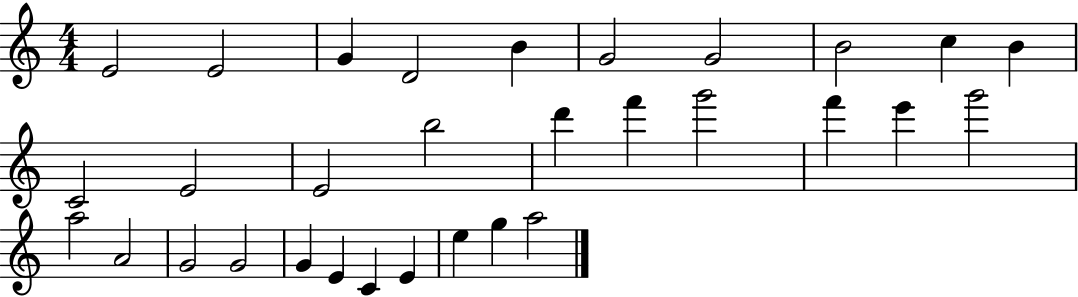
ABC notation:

X:1
T:
M:4/4
L:1/8
K:C
E4 E4 | G2 D4 B2 | G4 G4 | B4 c2 B2 |
C4 E4 | E4 b4 | d'2 f'2 g'4 | f'2 e'2 g'4 |
a4 A4 | G4 G4 | G2 E2 C2 E2 | e2 g2 a4 |]